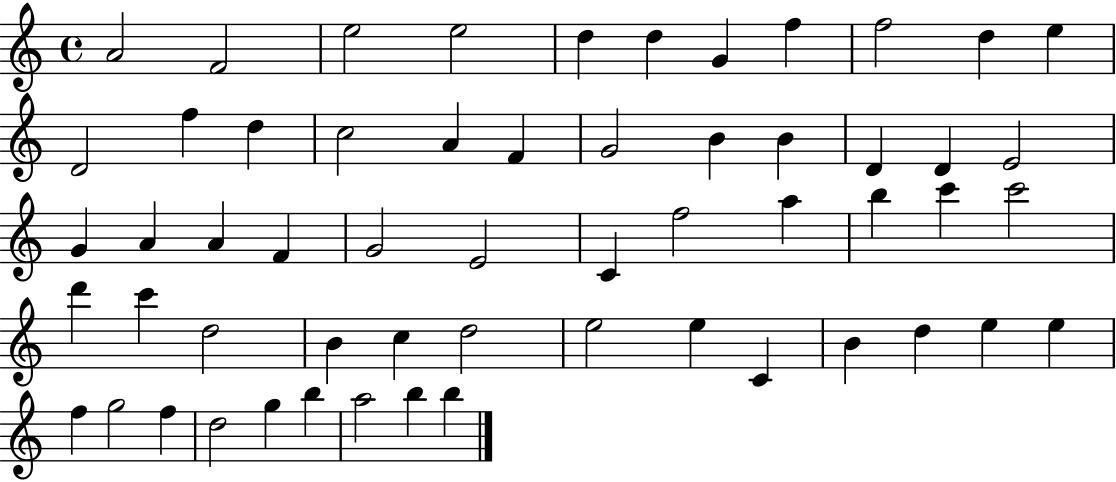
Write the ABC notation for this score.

X:1
T:
M:C
L:1/8
K:C
A4 F4 | e4 e4 | d2 d2 G2 f2 | f4 d2 e2 |
D4 f2 d2 | c4 A2 F2 | G4 B2 B2 | D2 D2 E4 |
G2 A2 A2 F2 | G4 E4 | C2 f4 a2 | b2 c'2 c'4 |
d'2 c'2 d4 | B2 c2 d4 | e4 e2 C2 | B2 d2 e2 e2 |
f2 g4 f2 | d4 g2 b2 | a4 b2 b2 |]